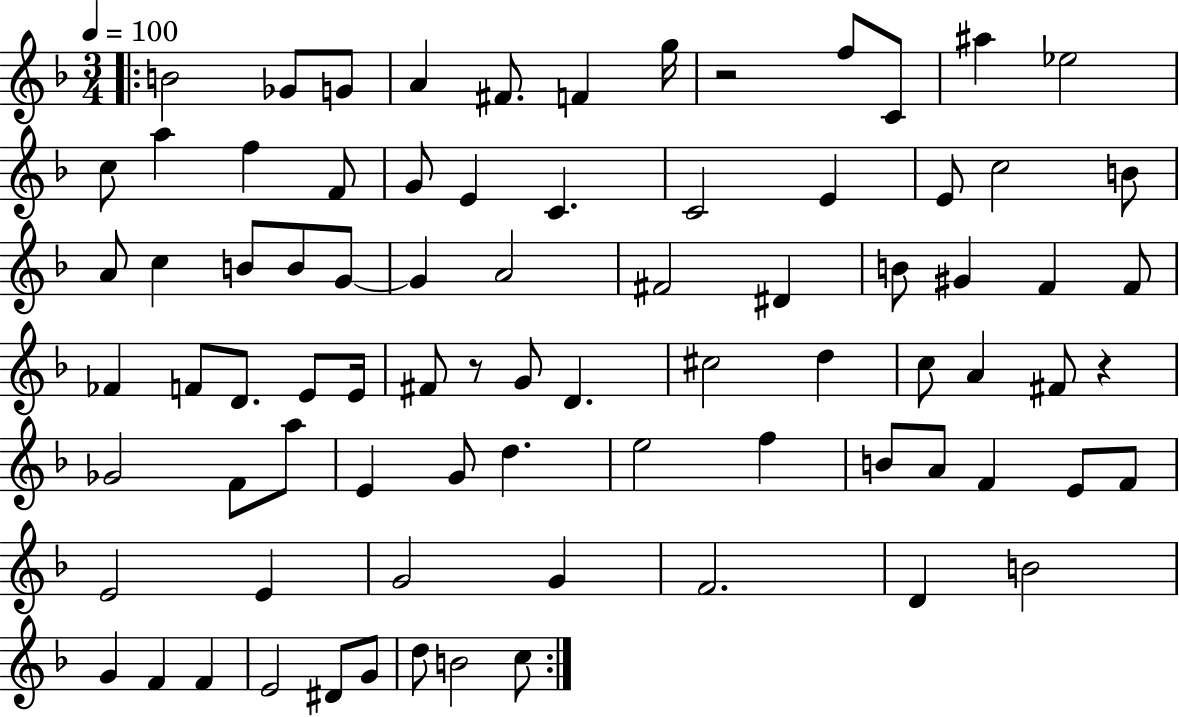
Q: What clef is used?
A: treble